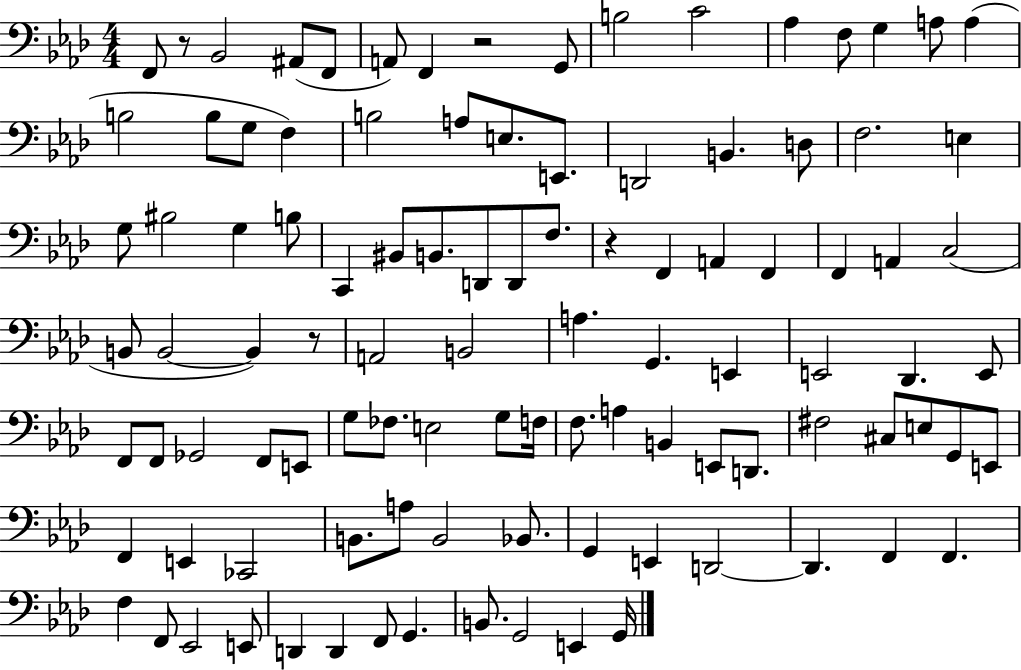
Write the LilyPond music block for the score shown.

{
  \clef bass
  \numericTimeSignature
  \time 4/4
  \key aes \major
  f,8 r8 bes,2 ais,8( f,8 | a,8) f,4 r2 g,8 | b2 c'2 | aes4 f8 g4 a8 a4( | \break b2 b8 g8 f4) | b2 a8 e8. e,8. | d,2 b,4. d8 | f2. e4 | \break g8 bis2 g4 b8 | c,4 bis,8 b,8. d,8 d,8 f8. | r4 f,4 a,4 f,4 | f,4 a,4 c2( | \break b,8 b,2~ b,4) r8 | a,2 b,2 | a4. g,4. e,4 | e,2 des,4. e,8 | \break f,8 f,8 ges,2 f,8 e,8 | g8 fes8. e2 g8 f16 | f8. a4 b,4 e,8 d,8. | fis2 cis8 e8 g,8 e,8 | \break f,4 e,4 ces,2 | b,8. a8 b,2 bes,8. | g,4 e,4 d,2~ | d,4. f,4 f,4. | \break f4 f,8 ees,2 e,8 | d,4 d,4 f,8 g,4. | b,8. g,2 e,4 g,16 | \bar "|."
}